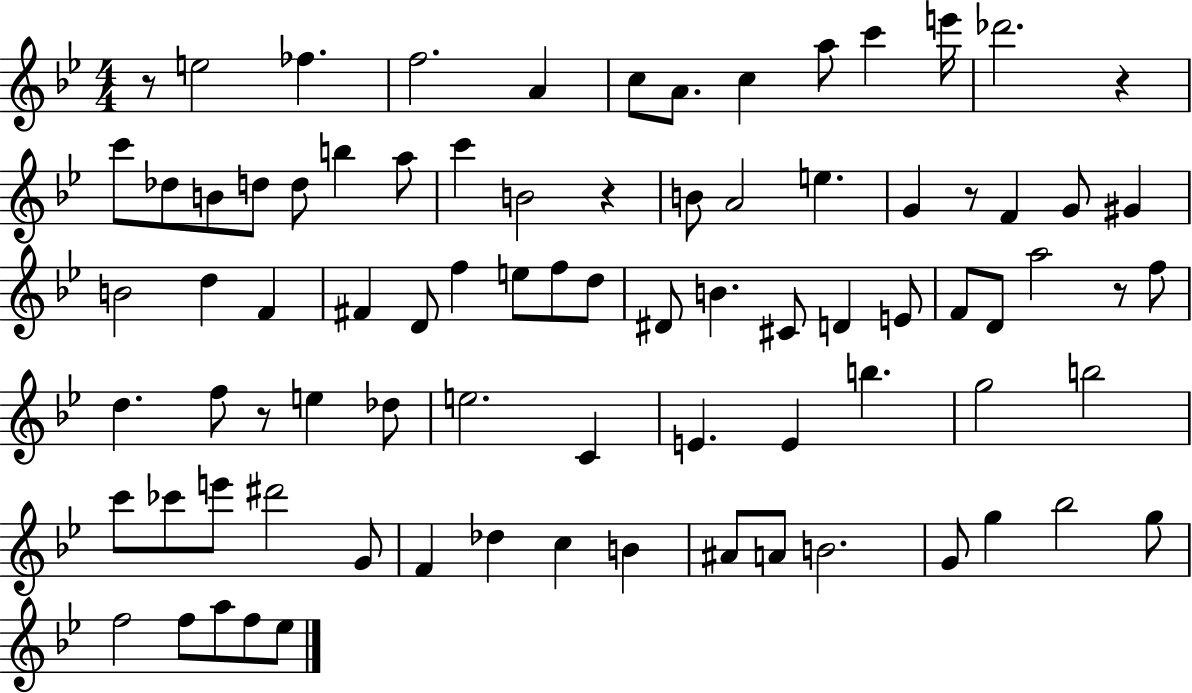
X:1
T:
M:4/4
L:1/8
K:Bb
z =e4 _f3 | f6 A2 | c A3/2 c2 a c'2 =e'/2 | _d'6 z2 |
c' _d =B =d =d =b2 a | c'2 =B4 z2 | =B A4 =e3 | G2 z F2 G ^G2 |
=B4 d2 F2 | ^F2 D =f2 =e =f d | ^D =B3 ^C =D2 =E | F D a4 z f |
d3 f z =e2 _d | =e6 C2 | =E3 =E2 =b3 | g4 =b4 |
c' _c' =e' ^d'4 G | F2 _d2 c2 =B2 | ^A =A =B6 | G g2 b4 g |
f4 f a f e |]